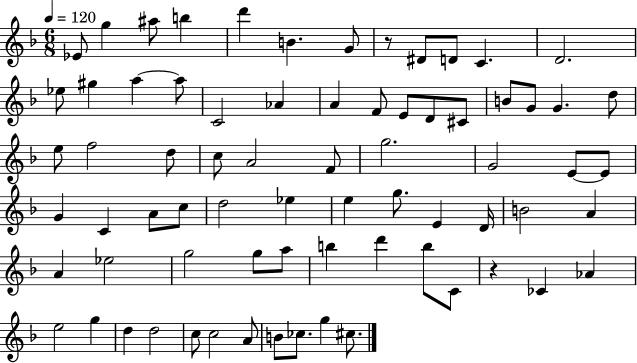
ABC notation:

X:1
T:
M:6/8
L:1/8
Q:1/4=120
K:F
_E g2 ^a =b2 | d'2 =B3 G | z ^D =D C3 | D6 |
_e ^g2 a2- a | C4 _A2 | A2 F E D ^C | =B G G3 d |
e f4 d | c A4 F | g6 | G4 E- E |
G2 C2 A c | d4 _e2 | e2 g3/2 E2 D/2 | =B4 A2 |
A2 _e4 | g4 g a | =b2 d'2 =b C | z2 _C2 _A2 |
e4 g2 | d2 d4 | c c4 A | =B _c3/2 g2 ^c3/2 |]